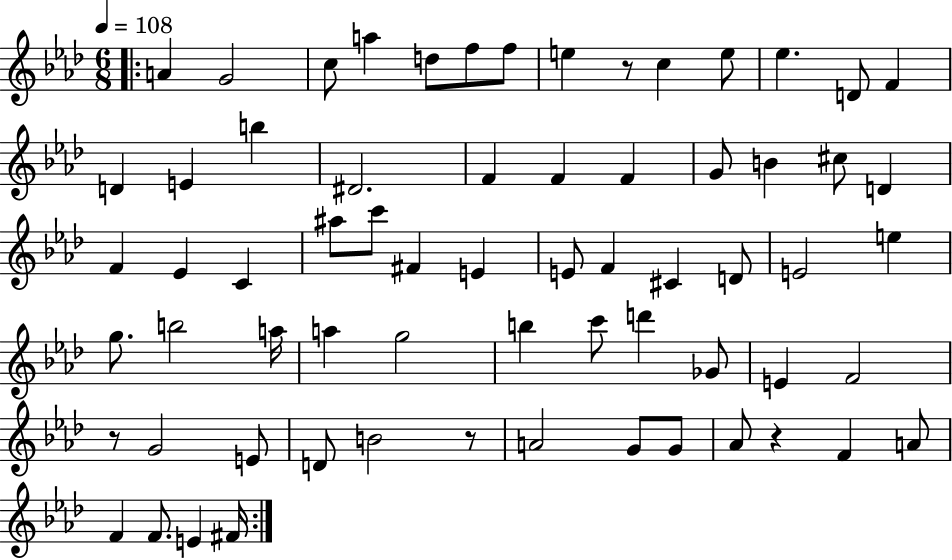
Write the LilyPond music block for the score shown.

{
  \clef treble
  \numericTimeSignature
  \time 6/8
  \key aes \major
  \tempo 4 = 108
  \repeat volta 2 { \bar ".|:" a'4 g'2 | c''8 a''4 d''8 f''8 f''8 | e''4 r8 c''4 e''8 | ees''4. d'8 f'4 | \break d'4 e'4 b''4 | dis'2. | f'4 f'4 f'4 | g'8 b'4 cis''8 d'4 | \break f'4 ees'4 c'4 | ais''8 c'''8 fis'4 e'4 | e'8 f'4 cis'4 d'8 | e'2 e''4 | \break g''8. b''2 a''16 | a''4 g''2 | b''4 c'''8 d'''4 ges'8 | e'4 f'2 | \break r8 g'2 e'8 | d'8 b'2 r8 | a'2 g'8 g'8 | aes'8 r4 f'4 a'8 | \break f'4 f'8. e'4 fis'16 | }
}